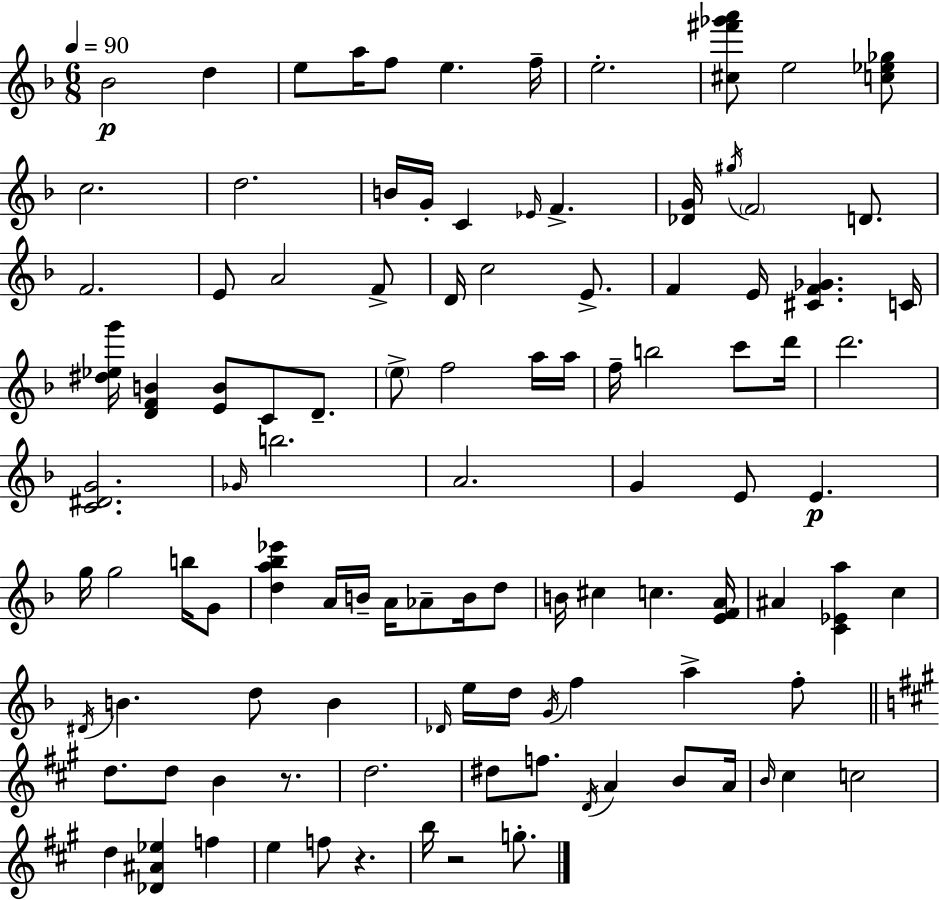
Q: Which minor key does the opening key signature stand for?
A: D minor